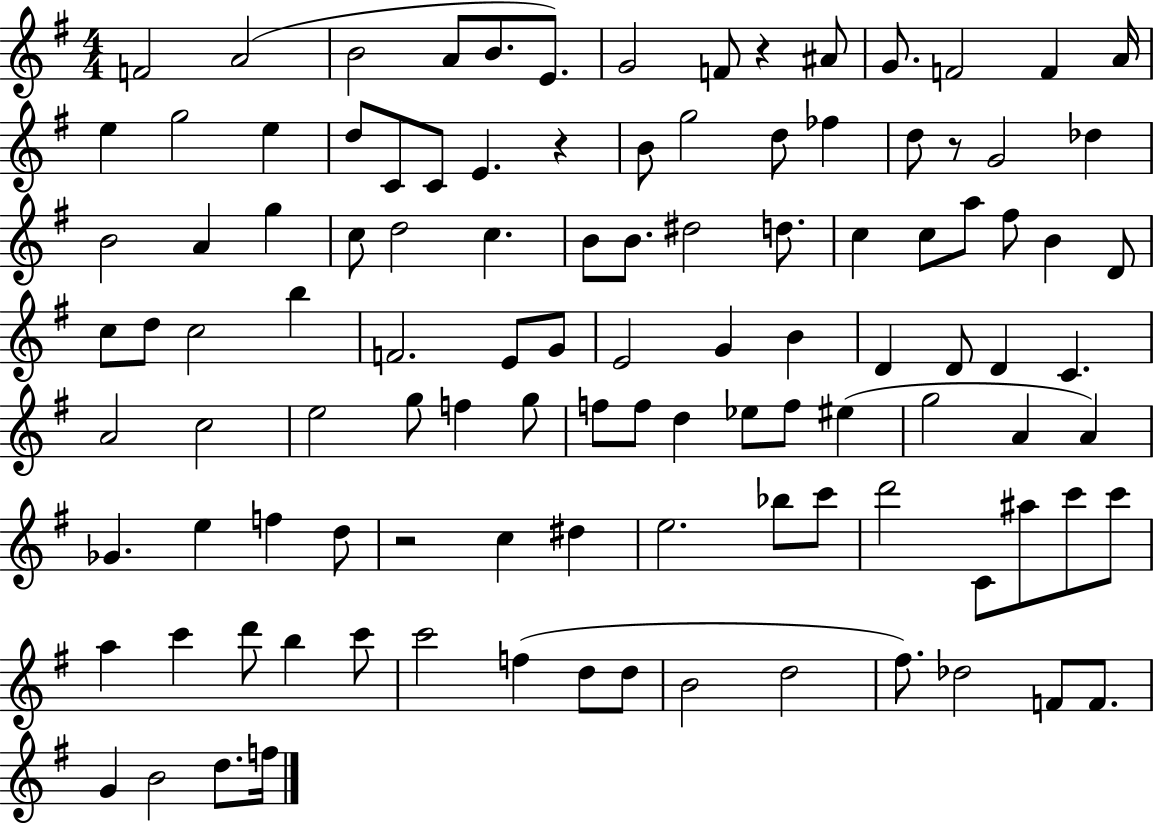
F4/h A4/h B4/h A4/e B4/e. E4/e. G4/h F4/e R/q A#4/e G4/e. F4/h F4/q A4/s E5/q G5/h E5/q D5/e C4/e C4/e E4/q. R/q B4/e G5/h D5/e Fb5/q D5/e R/e G4/h Db5/q B4/h A4/q G5/q C5/e D5/h C5/q. B4/e B4/e. D#5/h D5/e. C5/q C5/e A5/e F#5/e B4/q D4/e C5/e D5/e C5/h B5/q F4/h. E4/e G4/e E4/h G4/q B4/q D4/q D4/e D4/q C4/q. A4/h C5/h E5/h G5/e F5/q G5/e F5/e F5/e D5/q Eb5/e F5/e E#5/q G5/h A4/q A4/q Gb4/q. E5/q F5/q D5/e R/h C5/q D#5/q E5/h. Bb5/e C6/e D6/h C4/e A#5/e C6/e C6/e A5/q C6/q D6/e B5/q C6/e C6/h F5/q D5/e D5/e B4/h D5/h F#5/e. Db5/h F4/e F4/e. G4/q B4/h D5/e. F5/s